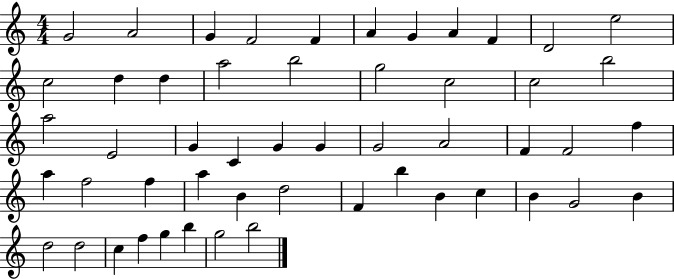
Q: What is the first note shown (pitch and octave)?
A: G4